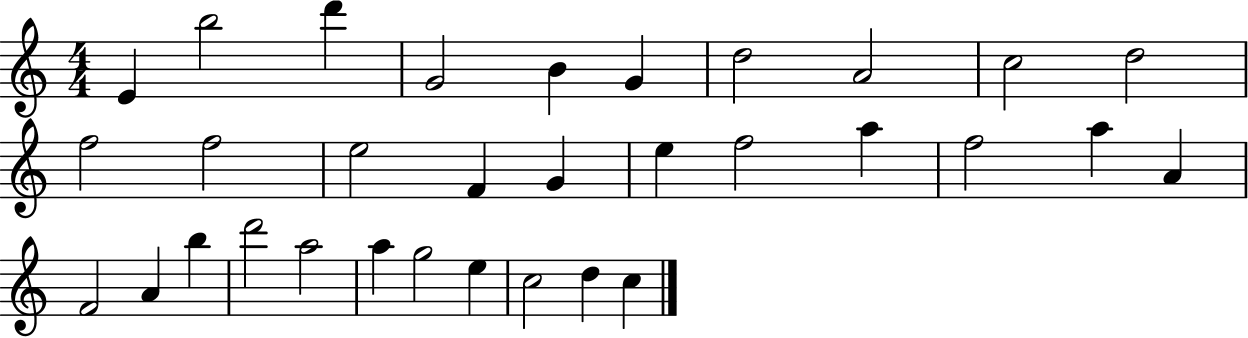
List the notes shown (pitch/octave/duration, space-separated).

E4/q B5/h D6/q G4/h B4/q G4/q D5/h A4/h C5/h D5/h F5/h F5/h E5/h F4/q G4/q E5/q F5/h A5/q F5/h A5/q A4/q F4/h A4/q B5/q D6/h A5/h A5/q G5/h E5/q C5/h D5/q C5/q